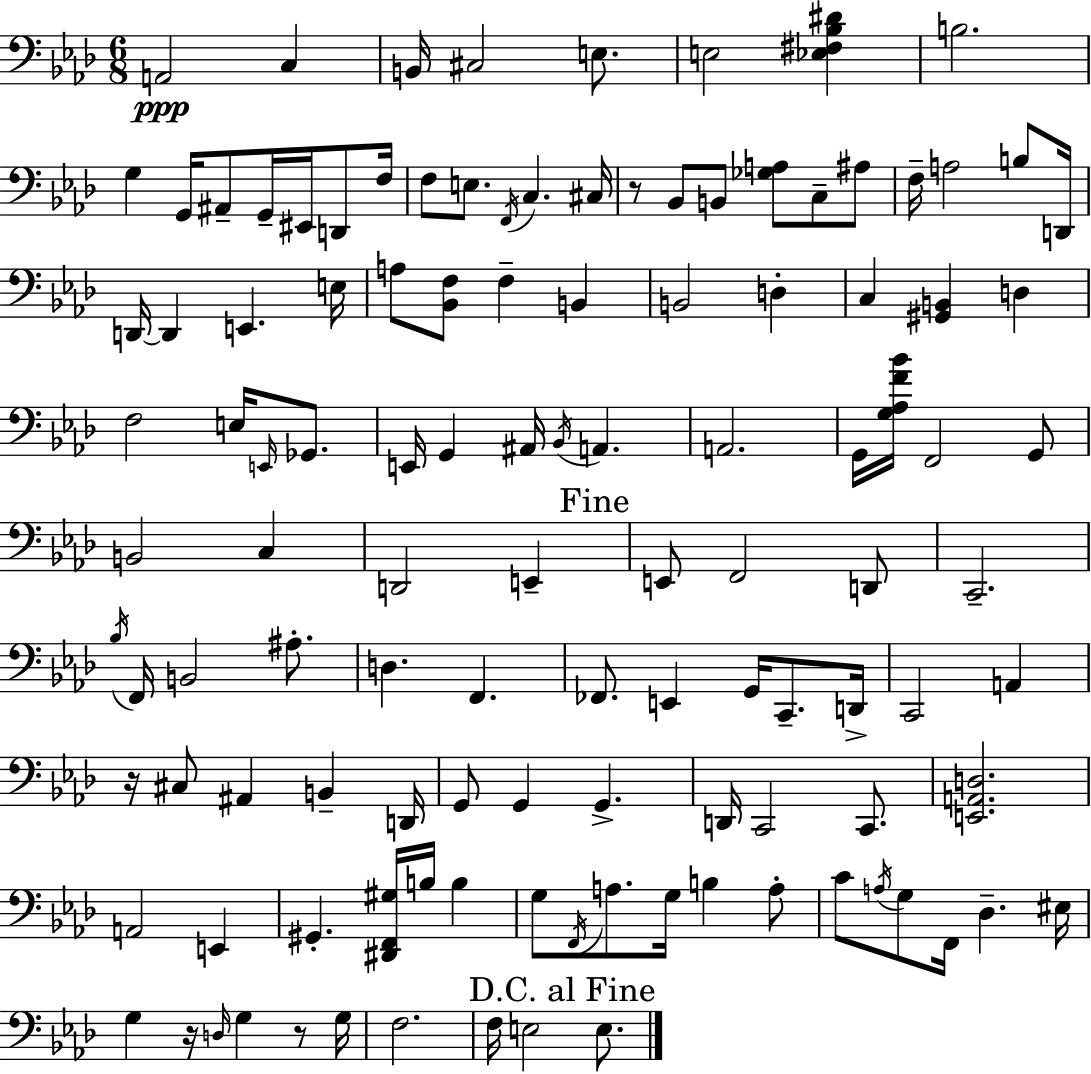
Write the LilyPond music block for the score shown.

{
  \clef bass
  \numericTimeSignature
  \time 6/8
  \key aes \major
  a,2\ppp c4 | b,16 cis2 e8. | e2 <ees fis bes dis'>4 | b2. | \break g4 g,16 ais,8-- g,16-- eis,16 d,8 f16 | f8 e8. \acciaccatura { f,16 } c4. cis16 | r8 bes,8 b,8 <ges a>8 c8-- ais8 | f16-- a2 b8 d,16 | \break d,16~ d,4 e,4. e16 | a8 <bes, f>8 f4-- b,4 | b,2 d4-. | c4 <gis, b,>4 d4 | \break f2 e16 \grace { e,16 } ges,8. | e,16 g,4 ais,16 \acciaccatura { bes,16 } a,4. | a,2. | g,16 <g aes f' bes'>16 f,2 g,8 | \break b,2 c4 | d,2 e,4-- | \once \override Score.RehearsalMark.break-visibility = #begin-of-line-invisible \once \override Score.RehearsalMark.self-alignment-X = #RIGHT \mark "Fine" e,8 f,2 d,8 | c,2.-- | \break \acciaccatura { bes16 } f,16 b,2 ais8.-. | d4. f,4. | fes,8. e,4 g,16 c,8.-- d,16-> | c,2 a,4 | \break r16 cis8 ais,4 b,4-- d,16 | g,8 g,4 g,4.-> | d,16 c,2 c,8. | <e, a, d>2. | \break a,2 e,4 | gis,4.-. <dis, f, gis>16 b16 b4 | g8 \acciaccatura { f,16 } a8. g16 b4 a8-. | c'8 \acciaccatura { a16 } g8 f,16 des4.-- eis16 | \break g4 r16 \grace { d16 } g4 r8 g16 | f2. | f16 e2 e8. | \once \override Score.RehearsalMark.break-visibility = #begin-of-line-invisible \once \override Score.RehearsalMark.self-alignment-X = #RIGHT \mark "D.C. al Fine" \bar "|."
}